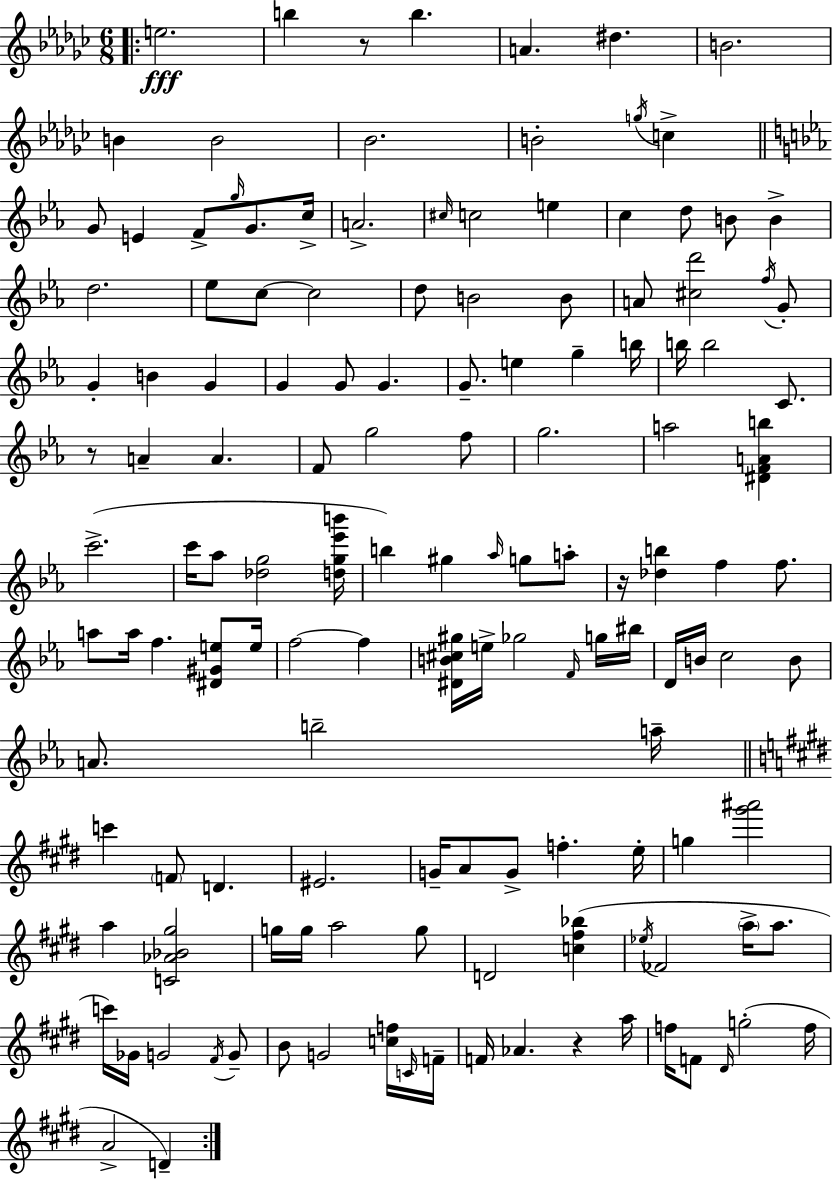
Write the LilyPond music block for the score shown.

{
  \clef treble
  \numericTimeSignature
  \time 6/8
  \key ees \minor
  \repeat volta 2 { \bar ".|:" e''2.\fff | b''4 r8 b''4. | a'4. dis''4. | b'2. | \break b'4 b'2 | bes'2. | b'2-. \acciaccatura { g''16 } c''4-> | \bar "||" \break \key ees \major g'8 e'4 f'8-> \grace { g''16 } g'8. c''16-> | a'2.-> | \grace { cis''16 } c''2 e''4 | c''4 d''8 b'8 b'4-> | \break d''2. | ees''8 c''8~ c''2 | d''8 b'2 b'8 | a'8 <cis'' d'''>2 \acciaccatura { f''16 } g'8-. | \break g'4-. b'4 g'4 | g'4 g'8 g'4. | g'8.-- e''4 g''4-- b''16 | b''16 b''2 c'8. | \break r8 a'4-- a'4. | f'8 g''2 f''8 | g''2. | a''2 <dis' f' a' b''>4 | \break c'''2.->( | c'''16 aes''8 <des'' g''>2 <d'' g'' ees''' b'''>16 | b''4) gis''4 \grace { aes''16 } g''8 a''8-. | r16 <des'' b''>4 f''4 f''8. | \break a''8 a''16 f''4. <dis' gis' e''>8 e''16 | f''2~ f''4 | <dis' b' cis'' gis''>16 e''16-> ges''2 \grace { f'16 } g''16 bis''16 | d'16 b'16 c''2 b'8 | \break a'8. b''2-- a''16-- | \bar "||" \break \key e \major c'''4 \parenthesize f'8 d'4. | eis'2. | g'16-- a'8 g'8-> f''4.-. e''16-. | g''4 <gis''' ais'''>2 | \break a''4 <c' aes' bes' gis''>2 | g''16 g''16 a''2 g''8 | d'2 <c'' fis'' bes''>4( | \acciaccatura { ees''16 } fes'2 \parenthesize a''16-> a''8. | \break c'''16) ges'16 g'2 \acciaccatura { fis'16 } g'8-- | b'8 g'2 <c'' f''>16 \grace { c'16 } f'16-- | f'16 aes'4. r4 a''16 | f''16 f'8 \grace { dis'16 }( g''2-. f''16 | \break a'2-> d'4--) | }
}